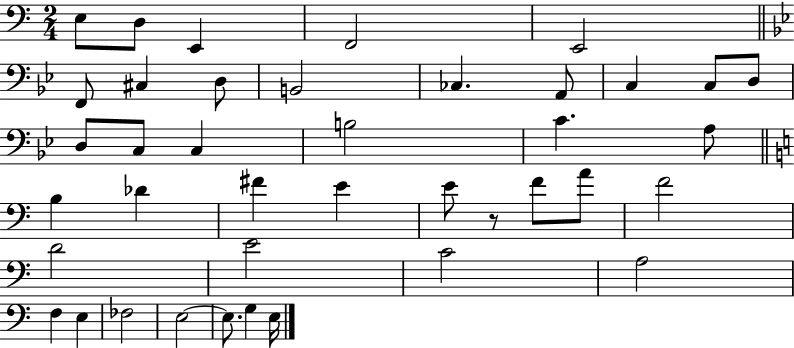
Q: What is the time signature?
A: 2/4